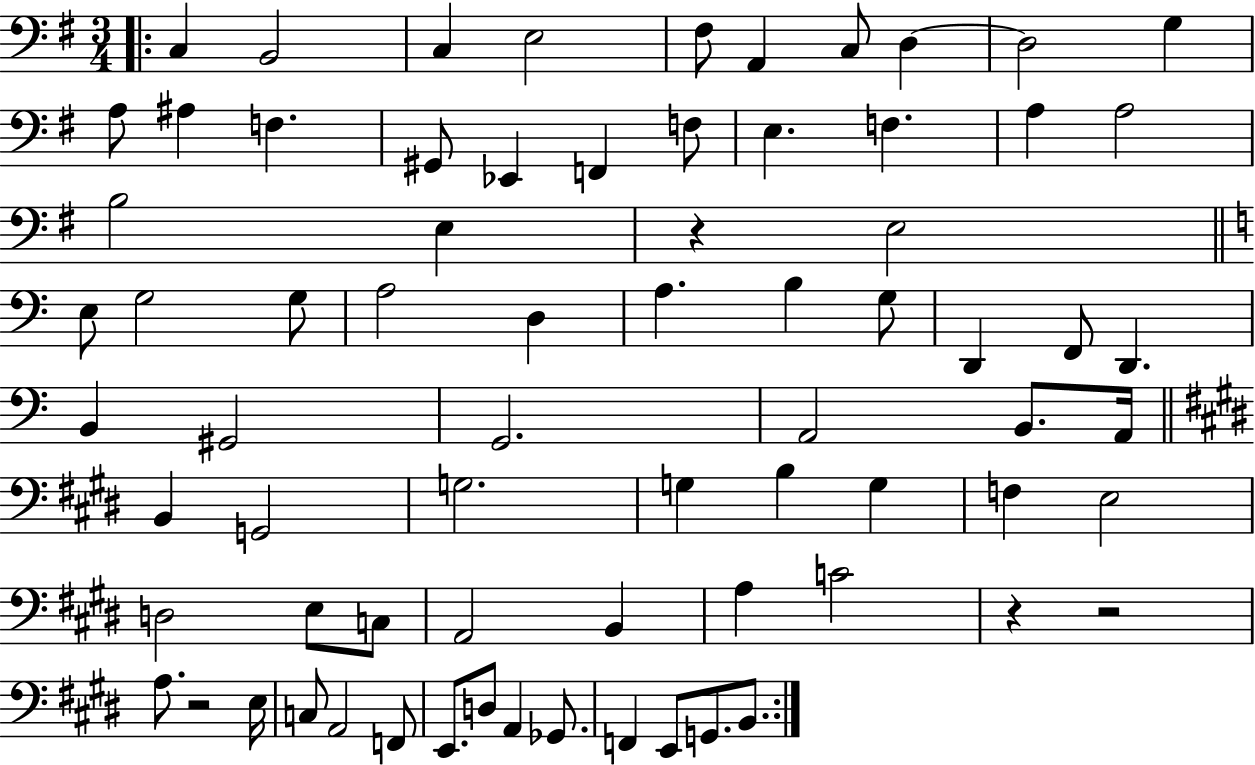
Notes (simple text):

C3/q B2/h C3/q E3/h F#3/e A2/q C3/e D3/q D3/h G3/q A3/e A#3/q F3/q. G#2/e Eb2/q F2/q F3/e E3/q. F3/q. A3/q A3/h B3/h E3/q R/q E3/h E3/e G3/h G3/e A3/h D3/q A3/q. B3/q G3/e D2/q F2/e D2/q. B2/q G#2/h G2/h. A2/h B2/e. A2/s B2/q G2/h G3/h. G3/q B3/q G3/q F3/q E3/h D3/h E3/e C3/e A2/h B2/q A3/q C4/h R/q R/h A3/e. R/h E3/s C3/e A2/h F2/e E2/e. D3/e A2/q Gb2/e. F2/q E2/e G2/e. B2/e.